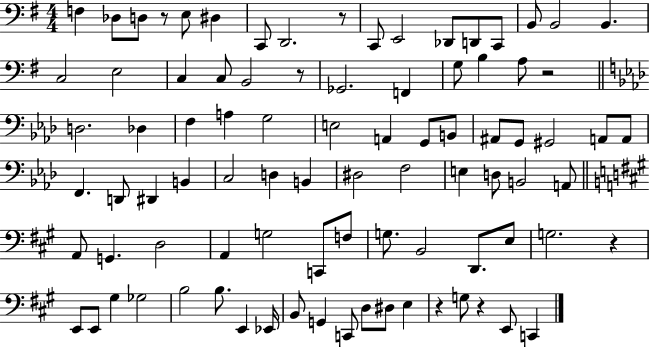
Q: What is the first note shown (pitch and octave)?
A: F3